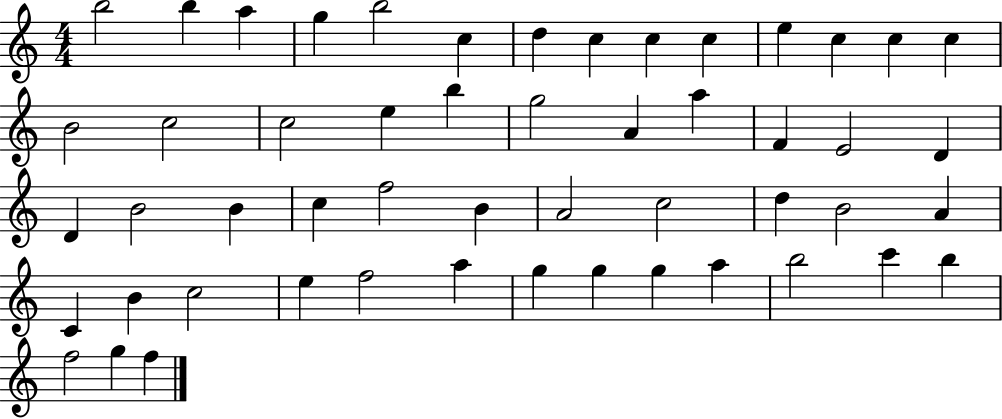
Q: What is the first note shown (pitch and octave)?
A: B5